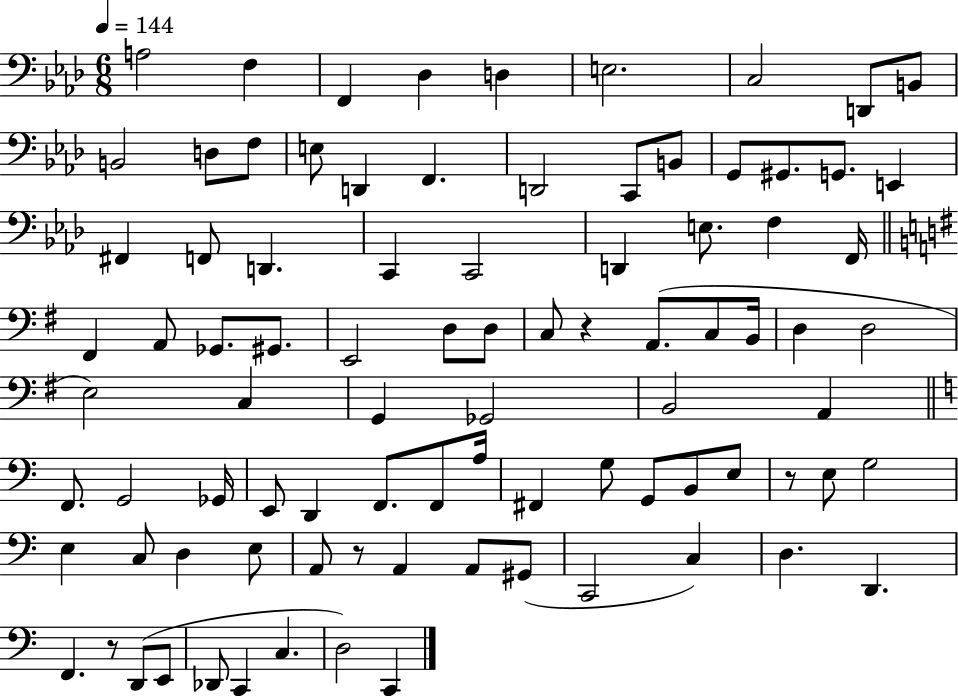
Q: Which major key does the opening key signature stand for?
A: Ab major